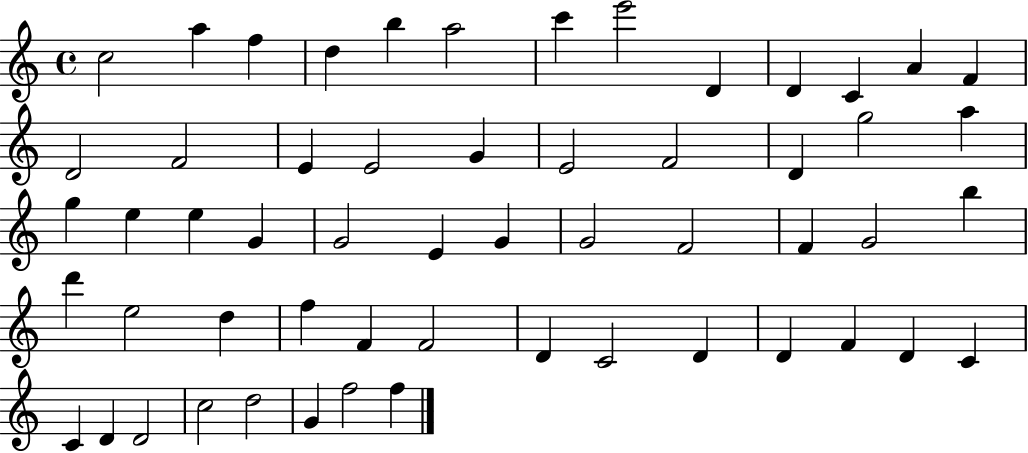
C5/h A5/q F5/q D5/q B5/q A5/h C6/q E6/h D4/q D4/q C4/q A4/q F4/q D4/h F4/h E4/q E4/h G4/q E4/h F4/h D4/q G5/h A5/q G5/q E5/q E5/q G4/q G4/h E4/q G4/q G4/h F4/h F4/q G4/h B5/q D6/q E5/h D5/q F5/q F4/q F4/h D4/q C4/h D4/q D4/q F4/q D4/q C4/q C4/q D4/q D4/h C5/h D5/h G4/q F5/h F5/q